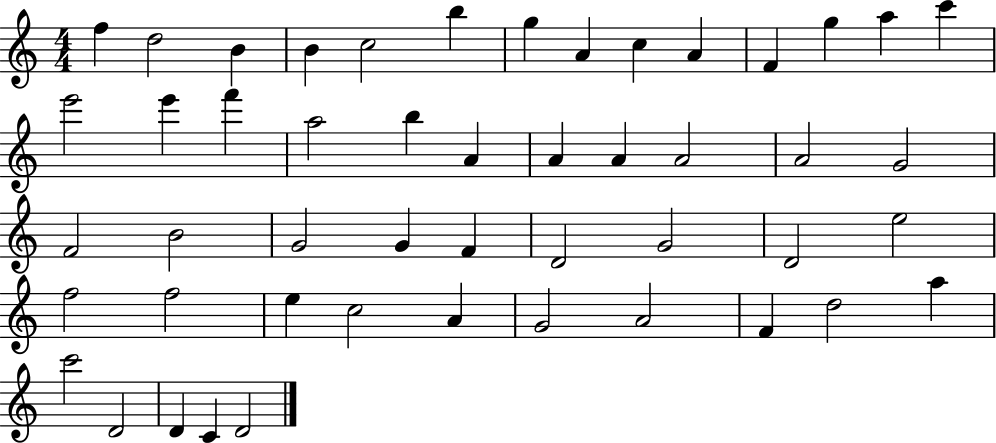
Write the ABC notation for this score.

X:1
T:
M:4/4
L:1/8
K:C
f2 d4 B2 | B2 c4 b2 | g2 A2 c2 A2 | F2 g2 a2 c'2 |
e'4 e'2 f'2 | a4 b2 A2 | A2 A2 A4 | A4 G4 |
F4 B4 | G4 G2 F2 | D4 G4 | D4 e4 |
f4 f4 | e2 c4 A2 | G4 A4 | F2 d4 a2 |
c'4 D4 | D2 C2 D4 |]